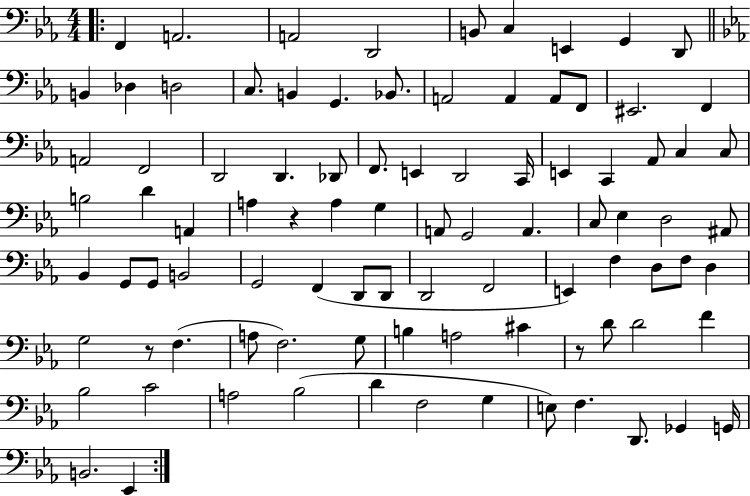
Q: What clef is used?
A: bass